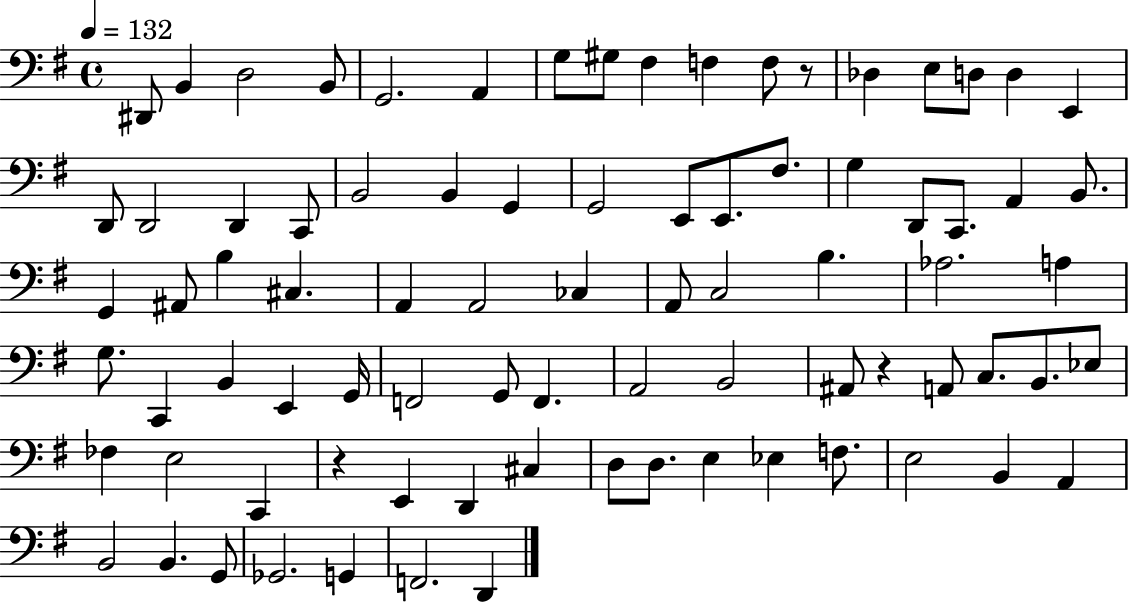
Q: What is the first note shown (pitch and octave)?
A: D#2